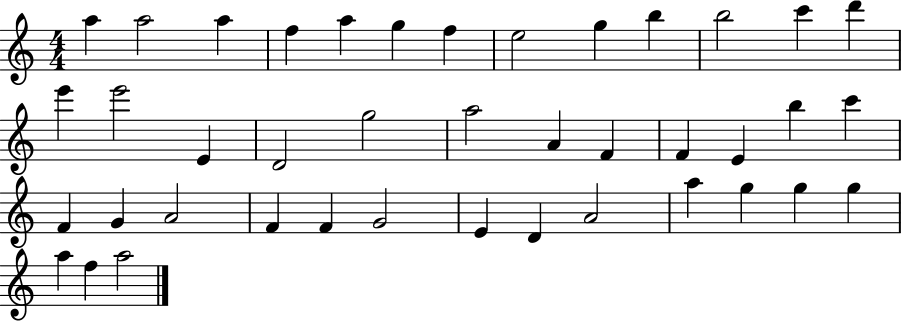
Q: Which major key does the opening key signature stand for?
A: C major